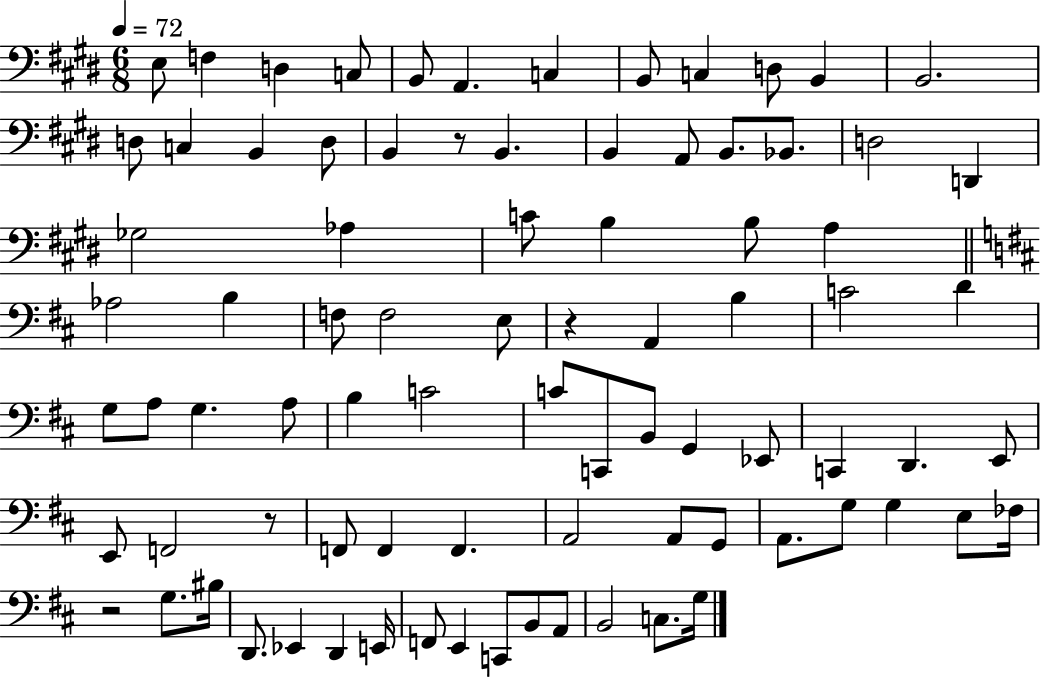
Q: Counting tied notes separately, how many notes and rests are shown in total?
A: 84